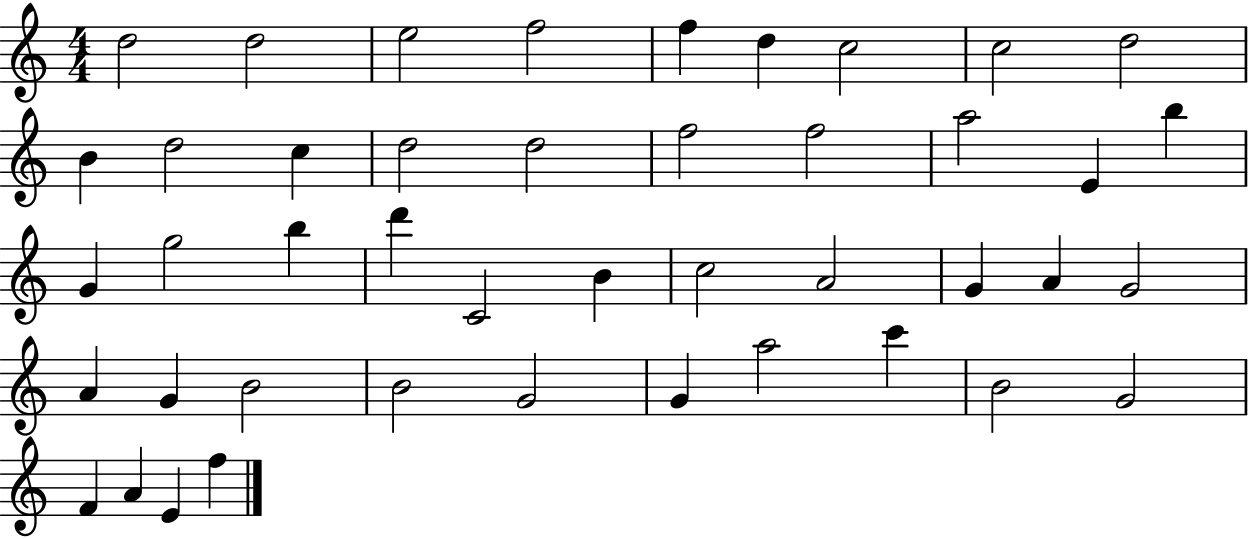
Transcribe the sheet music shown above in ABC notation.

X:1
T:
M:4/4
L:1/8
K:C
d4 d4 | e4 f4 | f2 d2 c4 | c4 d4 |
B2 d4 c2 | d4 d4 | f4 f4 | a4 E2 b2 |
G2 g4 b2 | d'2 C4 B2 | c4 A4 | G2 A2 G4 |
A2 G2 B4 | B4 G4 | G2 a4 c'2 | B4 G4 |
F2 A2 E2 f2 |]